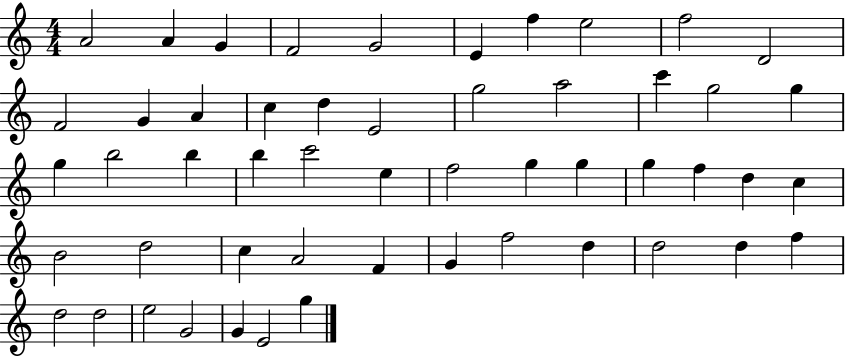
{
  \clef treble
  \numericTimeSignature
  \time 4/4
  \key c \major
  a'2 a'4 g'4 | f'2 g'2 | e'4 f''4 e''2 | f''2 d'2 | \break f'2 g'4 a'4 | c''4 d''4 e'2 | g''2 a''2 | c'''4 g''2 g''4 | \break g''4 b''2 b''4 | b''4 c'''2 e''4 | f''2 g''4 g''4 | g''4 f''4 d''4 c''4 | \break b'2 d''2 | c''4 a'2 f'4 | g'4 f''2 d''4 | d''2 d''4 f''4 | \break d''2 d''2 | e''2 g'2 | g'4 e'2 g''4 | \bar "|."
}